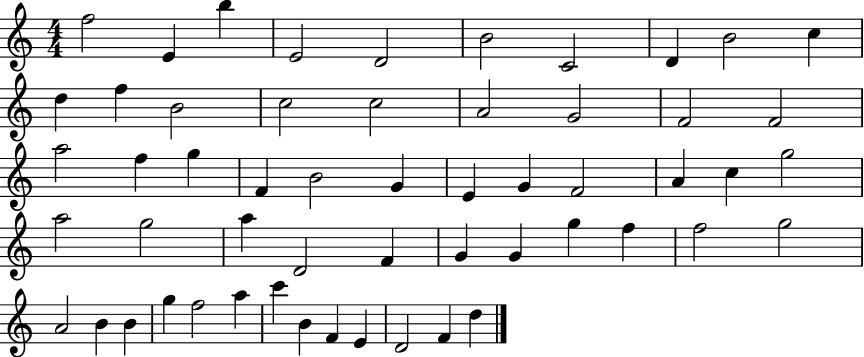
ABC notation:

X:1
T:
M:4/4
L:1/8
K:C
f4 E2 b2 | E4 D4 | B4 C4 | D2 B4 c2 |
d2 f2 B4 | c4 c4 | A4 G4 | F4 F4 |
a4 f2 g2 | F2 B4 G2 | E2 G2 F4 | A2 c2 g4 |
a4 g4 | a2 D4 F2 | G2 G2 g2 f2 | f4 g4 |
A4 B2 B2 | g2 f4 a2 | c'2 B2 F2 E2 | D4 F2 d2 |]